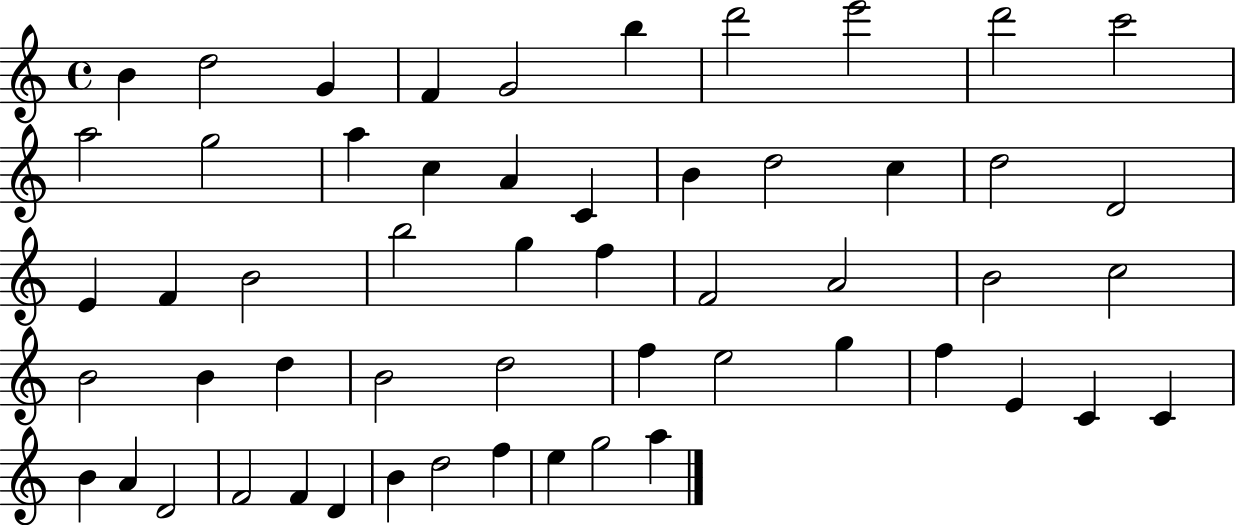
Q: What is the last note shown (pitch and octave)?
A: A5